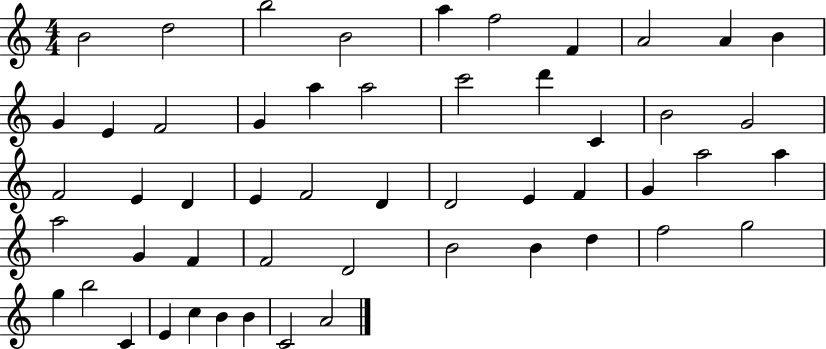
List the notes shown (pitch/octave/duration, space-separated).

B4/h D5/h B5/h B4/h A5/q F5/h F4/q A4/h A4/q B4/q G4/q E4/q F4/h G4/q A5/q A5/h C6/h D6/q C4/q B4/h G4/h F4/h E4/q D4/q E4/q F4/h D4/q D4/h E4/q F4/q G4/q A5/h A5/q A5/h G4/q F4/q F4/h D4/h B4/h B4/q D5/q F5/h G5/h G5/q B5/h C4/q E4/q C5/q B4/q B4/q C4/h A4/h